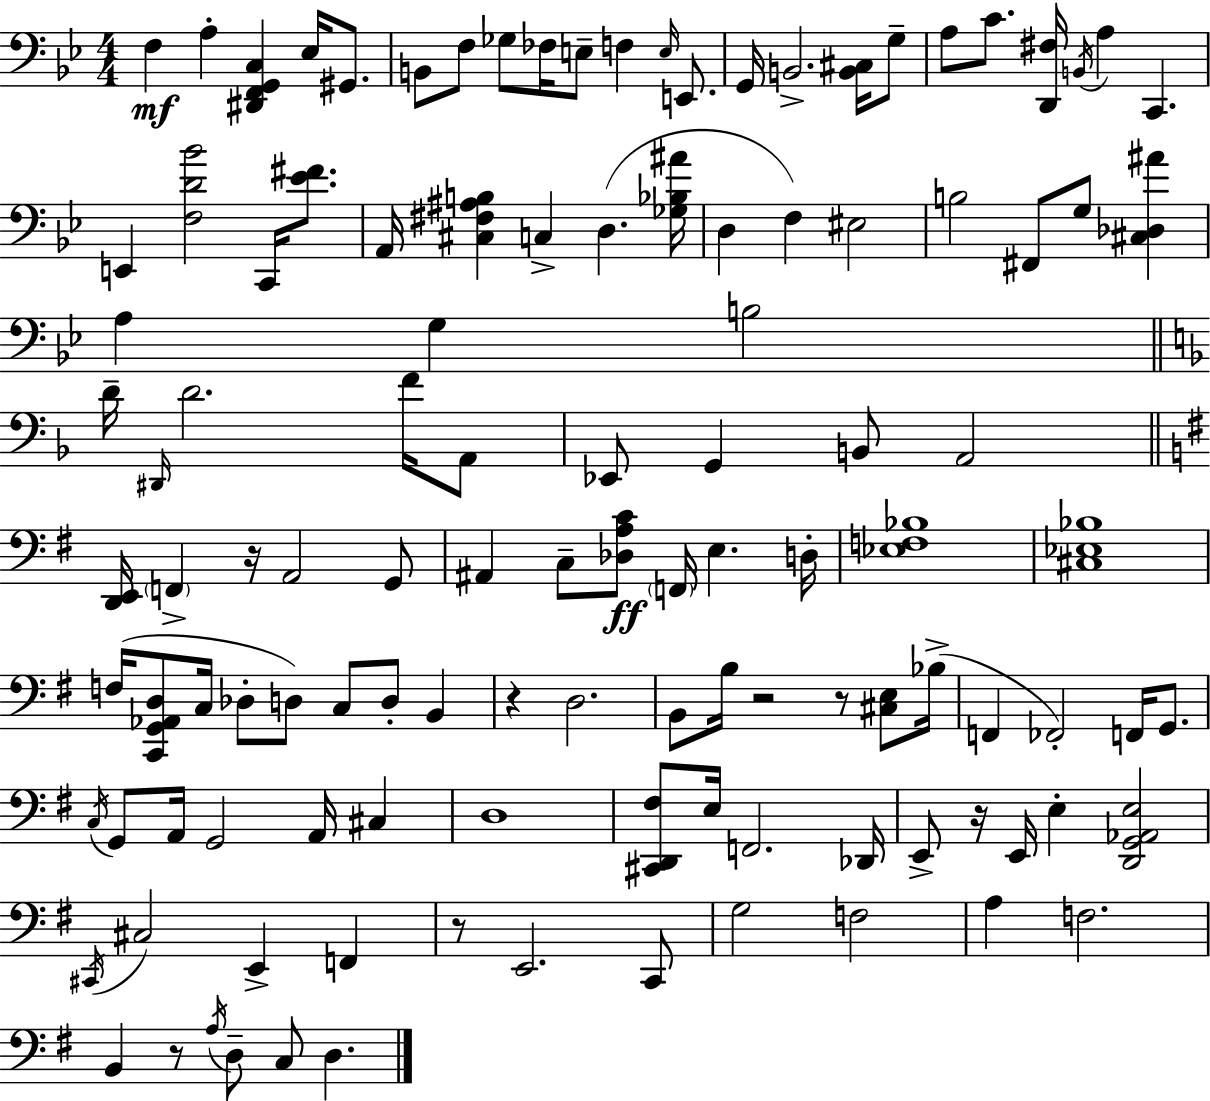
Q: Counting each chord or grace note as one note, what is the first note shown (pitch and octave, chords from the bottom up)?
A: F3